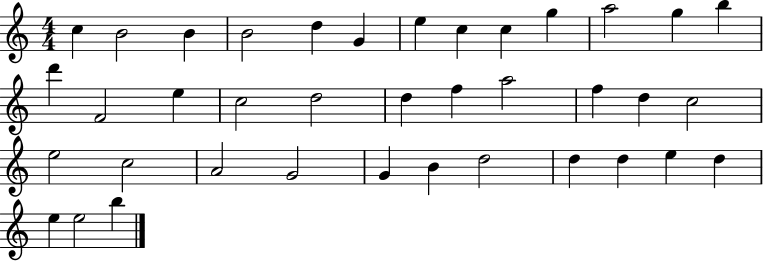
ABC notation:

X:1
T:
M:4/4
L:1/8
K:C
c2 B4 B2 | B4 d2 G2 | e2 c2 c2 g2 | a4 g2 b2 |
d'2 F4 e2 | c4 d4 | d2 f2 a4 | f2 d2 c4 |
e4 c4 | A4 G4 | G2 B2 d4 | d2 d2 e2 d2 |
e2 e4 b2 |]